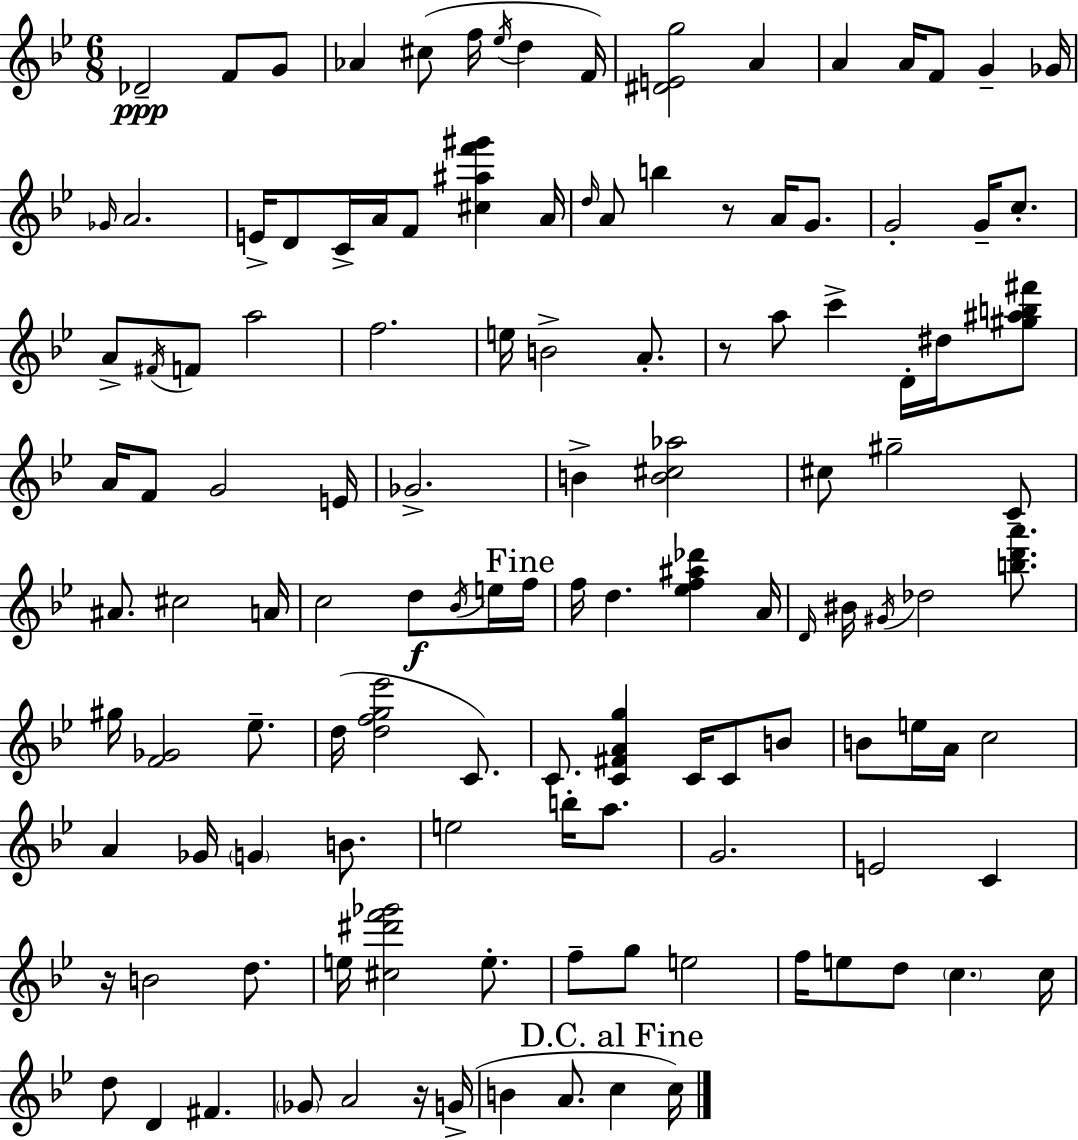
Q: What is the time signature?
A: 6/8